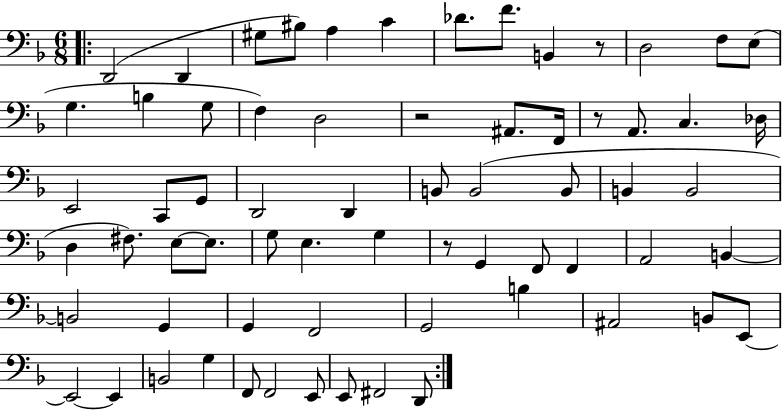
D2/h D2/q G#3/e B#3/e A3/q C4/q Db4/e. F4/e. B2/q R/e D3/h F3/e E3/e G3/q. B3/q G3/e F3/q D3/h R/h A#2/e. F2/s R/e A2/e. C3/q. Db3/s E2/h C2/e G2/e D2/h D2/q B2/e B2/h B2/e B2/q B2/h D3/q F#3/e. E3/e E3/e. G3/e E3/q. G3/q R/e G2/q F2/e F2/q A2/h B2/q B2/h G2/q G2/q F2/h G2/h B3/q A#2/h B2/e E2/e E2/h E2/q B2/h G3/q F2/e F2/h E2/e E2/e F#2/h D2/e